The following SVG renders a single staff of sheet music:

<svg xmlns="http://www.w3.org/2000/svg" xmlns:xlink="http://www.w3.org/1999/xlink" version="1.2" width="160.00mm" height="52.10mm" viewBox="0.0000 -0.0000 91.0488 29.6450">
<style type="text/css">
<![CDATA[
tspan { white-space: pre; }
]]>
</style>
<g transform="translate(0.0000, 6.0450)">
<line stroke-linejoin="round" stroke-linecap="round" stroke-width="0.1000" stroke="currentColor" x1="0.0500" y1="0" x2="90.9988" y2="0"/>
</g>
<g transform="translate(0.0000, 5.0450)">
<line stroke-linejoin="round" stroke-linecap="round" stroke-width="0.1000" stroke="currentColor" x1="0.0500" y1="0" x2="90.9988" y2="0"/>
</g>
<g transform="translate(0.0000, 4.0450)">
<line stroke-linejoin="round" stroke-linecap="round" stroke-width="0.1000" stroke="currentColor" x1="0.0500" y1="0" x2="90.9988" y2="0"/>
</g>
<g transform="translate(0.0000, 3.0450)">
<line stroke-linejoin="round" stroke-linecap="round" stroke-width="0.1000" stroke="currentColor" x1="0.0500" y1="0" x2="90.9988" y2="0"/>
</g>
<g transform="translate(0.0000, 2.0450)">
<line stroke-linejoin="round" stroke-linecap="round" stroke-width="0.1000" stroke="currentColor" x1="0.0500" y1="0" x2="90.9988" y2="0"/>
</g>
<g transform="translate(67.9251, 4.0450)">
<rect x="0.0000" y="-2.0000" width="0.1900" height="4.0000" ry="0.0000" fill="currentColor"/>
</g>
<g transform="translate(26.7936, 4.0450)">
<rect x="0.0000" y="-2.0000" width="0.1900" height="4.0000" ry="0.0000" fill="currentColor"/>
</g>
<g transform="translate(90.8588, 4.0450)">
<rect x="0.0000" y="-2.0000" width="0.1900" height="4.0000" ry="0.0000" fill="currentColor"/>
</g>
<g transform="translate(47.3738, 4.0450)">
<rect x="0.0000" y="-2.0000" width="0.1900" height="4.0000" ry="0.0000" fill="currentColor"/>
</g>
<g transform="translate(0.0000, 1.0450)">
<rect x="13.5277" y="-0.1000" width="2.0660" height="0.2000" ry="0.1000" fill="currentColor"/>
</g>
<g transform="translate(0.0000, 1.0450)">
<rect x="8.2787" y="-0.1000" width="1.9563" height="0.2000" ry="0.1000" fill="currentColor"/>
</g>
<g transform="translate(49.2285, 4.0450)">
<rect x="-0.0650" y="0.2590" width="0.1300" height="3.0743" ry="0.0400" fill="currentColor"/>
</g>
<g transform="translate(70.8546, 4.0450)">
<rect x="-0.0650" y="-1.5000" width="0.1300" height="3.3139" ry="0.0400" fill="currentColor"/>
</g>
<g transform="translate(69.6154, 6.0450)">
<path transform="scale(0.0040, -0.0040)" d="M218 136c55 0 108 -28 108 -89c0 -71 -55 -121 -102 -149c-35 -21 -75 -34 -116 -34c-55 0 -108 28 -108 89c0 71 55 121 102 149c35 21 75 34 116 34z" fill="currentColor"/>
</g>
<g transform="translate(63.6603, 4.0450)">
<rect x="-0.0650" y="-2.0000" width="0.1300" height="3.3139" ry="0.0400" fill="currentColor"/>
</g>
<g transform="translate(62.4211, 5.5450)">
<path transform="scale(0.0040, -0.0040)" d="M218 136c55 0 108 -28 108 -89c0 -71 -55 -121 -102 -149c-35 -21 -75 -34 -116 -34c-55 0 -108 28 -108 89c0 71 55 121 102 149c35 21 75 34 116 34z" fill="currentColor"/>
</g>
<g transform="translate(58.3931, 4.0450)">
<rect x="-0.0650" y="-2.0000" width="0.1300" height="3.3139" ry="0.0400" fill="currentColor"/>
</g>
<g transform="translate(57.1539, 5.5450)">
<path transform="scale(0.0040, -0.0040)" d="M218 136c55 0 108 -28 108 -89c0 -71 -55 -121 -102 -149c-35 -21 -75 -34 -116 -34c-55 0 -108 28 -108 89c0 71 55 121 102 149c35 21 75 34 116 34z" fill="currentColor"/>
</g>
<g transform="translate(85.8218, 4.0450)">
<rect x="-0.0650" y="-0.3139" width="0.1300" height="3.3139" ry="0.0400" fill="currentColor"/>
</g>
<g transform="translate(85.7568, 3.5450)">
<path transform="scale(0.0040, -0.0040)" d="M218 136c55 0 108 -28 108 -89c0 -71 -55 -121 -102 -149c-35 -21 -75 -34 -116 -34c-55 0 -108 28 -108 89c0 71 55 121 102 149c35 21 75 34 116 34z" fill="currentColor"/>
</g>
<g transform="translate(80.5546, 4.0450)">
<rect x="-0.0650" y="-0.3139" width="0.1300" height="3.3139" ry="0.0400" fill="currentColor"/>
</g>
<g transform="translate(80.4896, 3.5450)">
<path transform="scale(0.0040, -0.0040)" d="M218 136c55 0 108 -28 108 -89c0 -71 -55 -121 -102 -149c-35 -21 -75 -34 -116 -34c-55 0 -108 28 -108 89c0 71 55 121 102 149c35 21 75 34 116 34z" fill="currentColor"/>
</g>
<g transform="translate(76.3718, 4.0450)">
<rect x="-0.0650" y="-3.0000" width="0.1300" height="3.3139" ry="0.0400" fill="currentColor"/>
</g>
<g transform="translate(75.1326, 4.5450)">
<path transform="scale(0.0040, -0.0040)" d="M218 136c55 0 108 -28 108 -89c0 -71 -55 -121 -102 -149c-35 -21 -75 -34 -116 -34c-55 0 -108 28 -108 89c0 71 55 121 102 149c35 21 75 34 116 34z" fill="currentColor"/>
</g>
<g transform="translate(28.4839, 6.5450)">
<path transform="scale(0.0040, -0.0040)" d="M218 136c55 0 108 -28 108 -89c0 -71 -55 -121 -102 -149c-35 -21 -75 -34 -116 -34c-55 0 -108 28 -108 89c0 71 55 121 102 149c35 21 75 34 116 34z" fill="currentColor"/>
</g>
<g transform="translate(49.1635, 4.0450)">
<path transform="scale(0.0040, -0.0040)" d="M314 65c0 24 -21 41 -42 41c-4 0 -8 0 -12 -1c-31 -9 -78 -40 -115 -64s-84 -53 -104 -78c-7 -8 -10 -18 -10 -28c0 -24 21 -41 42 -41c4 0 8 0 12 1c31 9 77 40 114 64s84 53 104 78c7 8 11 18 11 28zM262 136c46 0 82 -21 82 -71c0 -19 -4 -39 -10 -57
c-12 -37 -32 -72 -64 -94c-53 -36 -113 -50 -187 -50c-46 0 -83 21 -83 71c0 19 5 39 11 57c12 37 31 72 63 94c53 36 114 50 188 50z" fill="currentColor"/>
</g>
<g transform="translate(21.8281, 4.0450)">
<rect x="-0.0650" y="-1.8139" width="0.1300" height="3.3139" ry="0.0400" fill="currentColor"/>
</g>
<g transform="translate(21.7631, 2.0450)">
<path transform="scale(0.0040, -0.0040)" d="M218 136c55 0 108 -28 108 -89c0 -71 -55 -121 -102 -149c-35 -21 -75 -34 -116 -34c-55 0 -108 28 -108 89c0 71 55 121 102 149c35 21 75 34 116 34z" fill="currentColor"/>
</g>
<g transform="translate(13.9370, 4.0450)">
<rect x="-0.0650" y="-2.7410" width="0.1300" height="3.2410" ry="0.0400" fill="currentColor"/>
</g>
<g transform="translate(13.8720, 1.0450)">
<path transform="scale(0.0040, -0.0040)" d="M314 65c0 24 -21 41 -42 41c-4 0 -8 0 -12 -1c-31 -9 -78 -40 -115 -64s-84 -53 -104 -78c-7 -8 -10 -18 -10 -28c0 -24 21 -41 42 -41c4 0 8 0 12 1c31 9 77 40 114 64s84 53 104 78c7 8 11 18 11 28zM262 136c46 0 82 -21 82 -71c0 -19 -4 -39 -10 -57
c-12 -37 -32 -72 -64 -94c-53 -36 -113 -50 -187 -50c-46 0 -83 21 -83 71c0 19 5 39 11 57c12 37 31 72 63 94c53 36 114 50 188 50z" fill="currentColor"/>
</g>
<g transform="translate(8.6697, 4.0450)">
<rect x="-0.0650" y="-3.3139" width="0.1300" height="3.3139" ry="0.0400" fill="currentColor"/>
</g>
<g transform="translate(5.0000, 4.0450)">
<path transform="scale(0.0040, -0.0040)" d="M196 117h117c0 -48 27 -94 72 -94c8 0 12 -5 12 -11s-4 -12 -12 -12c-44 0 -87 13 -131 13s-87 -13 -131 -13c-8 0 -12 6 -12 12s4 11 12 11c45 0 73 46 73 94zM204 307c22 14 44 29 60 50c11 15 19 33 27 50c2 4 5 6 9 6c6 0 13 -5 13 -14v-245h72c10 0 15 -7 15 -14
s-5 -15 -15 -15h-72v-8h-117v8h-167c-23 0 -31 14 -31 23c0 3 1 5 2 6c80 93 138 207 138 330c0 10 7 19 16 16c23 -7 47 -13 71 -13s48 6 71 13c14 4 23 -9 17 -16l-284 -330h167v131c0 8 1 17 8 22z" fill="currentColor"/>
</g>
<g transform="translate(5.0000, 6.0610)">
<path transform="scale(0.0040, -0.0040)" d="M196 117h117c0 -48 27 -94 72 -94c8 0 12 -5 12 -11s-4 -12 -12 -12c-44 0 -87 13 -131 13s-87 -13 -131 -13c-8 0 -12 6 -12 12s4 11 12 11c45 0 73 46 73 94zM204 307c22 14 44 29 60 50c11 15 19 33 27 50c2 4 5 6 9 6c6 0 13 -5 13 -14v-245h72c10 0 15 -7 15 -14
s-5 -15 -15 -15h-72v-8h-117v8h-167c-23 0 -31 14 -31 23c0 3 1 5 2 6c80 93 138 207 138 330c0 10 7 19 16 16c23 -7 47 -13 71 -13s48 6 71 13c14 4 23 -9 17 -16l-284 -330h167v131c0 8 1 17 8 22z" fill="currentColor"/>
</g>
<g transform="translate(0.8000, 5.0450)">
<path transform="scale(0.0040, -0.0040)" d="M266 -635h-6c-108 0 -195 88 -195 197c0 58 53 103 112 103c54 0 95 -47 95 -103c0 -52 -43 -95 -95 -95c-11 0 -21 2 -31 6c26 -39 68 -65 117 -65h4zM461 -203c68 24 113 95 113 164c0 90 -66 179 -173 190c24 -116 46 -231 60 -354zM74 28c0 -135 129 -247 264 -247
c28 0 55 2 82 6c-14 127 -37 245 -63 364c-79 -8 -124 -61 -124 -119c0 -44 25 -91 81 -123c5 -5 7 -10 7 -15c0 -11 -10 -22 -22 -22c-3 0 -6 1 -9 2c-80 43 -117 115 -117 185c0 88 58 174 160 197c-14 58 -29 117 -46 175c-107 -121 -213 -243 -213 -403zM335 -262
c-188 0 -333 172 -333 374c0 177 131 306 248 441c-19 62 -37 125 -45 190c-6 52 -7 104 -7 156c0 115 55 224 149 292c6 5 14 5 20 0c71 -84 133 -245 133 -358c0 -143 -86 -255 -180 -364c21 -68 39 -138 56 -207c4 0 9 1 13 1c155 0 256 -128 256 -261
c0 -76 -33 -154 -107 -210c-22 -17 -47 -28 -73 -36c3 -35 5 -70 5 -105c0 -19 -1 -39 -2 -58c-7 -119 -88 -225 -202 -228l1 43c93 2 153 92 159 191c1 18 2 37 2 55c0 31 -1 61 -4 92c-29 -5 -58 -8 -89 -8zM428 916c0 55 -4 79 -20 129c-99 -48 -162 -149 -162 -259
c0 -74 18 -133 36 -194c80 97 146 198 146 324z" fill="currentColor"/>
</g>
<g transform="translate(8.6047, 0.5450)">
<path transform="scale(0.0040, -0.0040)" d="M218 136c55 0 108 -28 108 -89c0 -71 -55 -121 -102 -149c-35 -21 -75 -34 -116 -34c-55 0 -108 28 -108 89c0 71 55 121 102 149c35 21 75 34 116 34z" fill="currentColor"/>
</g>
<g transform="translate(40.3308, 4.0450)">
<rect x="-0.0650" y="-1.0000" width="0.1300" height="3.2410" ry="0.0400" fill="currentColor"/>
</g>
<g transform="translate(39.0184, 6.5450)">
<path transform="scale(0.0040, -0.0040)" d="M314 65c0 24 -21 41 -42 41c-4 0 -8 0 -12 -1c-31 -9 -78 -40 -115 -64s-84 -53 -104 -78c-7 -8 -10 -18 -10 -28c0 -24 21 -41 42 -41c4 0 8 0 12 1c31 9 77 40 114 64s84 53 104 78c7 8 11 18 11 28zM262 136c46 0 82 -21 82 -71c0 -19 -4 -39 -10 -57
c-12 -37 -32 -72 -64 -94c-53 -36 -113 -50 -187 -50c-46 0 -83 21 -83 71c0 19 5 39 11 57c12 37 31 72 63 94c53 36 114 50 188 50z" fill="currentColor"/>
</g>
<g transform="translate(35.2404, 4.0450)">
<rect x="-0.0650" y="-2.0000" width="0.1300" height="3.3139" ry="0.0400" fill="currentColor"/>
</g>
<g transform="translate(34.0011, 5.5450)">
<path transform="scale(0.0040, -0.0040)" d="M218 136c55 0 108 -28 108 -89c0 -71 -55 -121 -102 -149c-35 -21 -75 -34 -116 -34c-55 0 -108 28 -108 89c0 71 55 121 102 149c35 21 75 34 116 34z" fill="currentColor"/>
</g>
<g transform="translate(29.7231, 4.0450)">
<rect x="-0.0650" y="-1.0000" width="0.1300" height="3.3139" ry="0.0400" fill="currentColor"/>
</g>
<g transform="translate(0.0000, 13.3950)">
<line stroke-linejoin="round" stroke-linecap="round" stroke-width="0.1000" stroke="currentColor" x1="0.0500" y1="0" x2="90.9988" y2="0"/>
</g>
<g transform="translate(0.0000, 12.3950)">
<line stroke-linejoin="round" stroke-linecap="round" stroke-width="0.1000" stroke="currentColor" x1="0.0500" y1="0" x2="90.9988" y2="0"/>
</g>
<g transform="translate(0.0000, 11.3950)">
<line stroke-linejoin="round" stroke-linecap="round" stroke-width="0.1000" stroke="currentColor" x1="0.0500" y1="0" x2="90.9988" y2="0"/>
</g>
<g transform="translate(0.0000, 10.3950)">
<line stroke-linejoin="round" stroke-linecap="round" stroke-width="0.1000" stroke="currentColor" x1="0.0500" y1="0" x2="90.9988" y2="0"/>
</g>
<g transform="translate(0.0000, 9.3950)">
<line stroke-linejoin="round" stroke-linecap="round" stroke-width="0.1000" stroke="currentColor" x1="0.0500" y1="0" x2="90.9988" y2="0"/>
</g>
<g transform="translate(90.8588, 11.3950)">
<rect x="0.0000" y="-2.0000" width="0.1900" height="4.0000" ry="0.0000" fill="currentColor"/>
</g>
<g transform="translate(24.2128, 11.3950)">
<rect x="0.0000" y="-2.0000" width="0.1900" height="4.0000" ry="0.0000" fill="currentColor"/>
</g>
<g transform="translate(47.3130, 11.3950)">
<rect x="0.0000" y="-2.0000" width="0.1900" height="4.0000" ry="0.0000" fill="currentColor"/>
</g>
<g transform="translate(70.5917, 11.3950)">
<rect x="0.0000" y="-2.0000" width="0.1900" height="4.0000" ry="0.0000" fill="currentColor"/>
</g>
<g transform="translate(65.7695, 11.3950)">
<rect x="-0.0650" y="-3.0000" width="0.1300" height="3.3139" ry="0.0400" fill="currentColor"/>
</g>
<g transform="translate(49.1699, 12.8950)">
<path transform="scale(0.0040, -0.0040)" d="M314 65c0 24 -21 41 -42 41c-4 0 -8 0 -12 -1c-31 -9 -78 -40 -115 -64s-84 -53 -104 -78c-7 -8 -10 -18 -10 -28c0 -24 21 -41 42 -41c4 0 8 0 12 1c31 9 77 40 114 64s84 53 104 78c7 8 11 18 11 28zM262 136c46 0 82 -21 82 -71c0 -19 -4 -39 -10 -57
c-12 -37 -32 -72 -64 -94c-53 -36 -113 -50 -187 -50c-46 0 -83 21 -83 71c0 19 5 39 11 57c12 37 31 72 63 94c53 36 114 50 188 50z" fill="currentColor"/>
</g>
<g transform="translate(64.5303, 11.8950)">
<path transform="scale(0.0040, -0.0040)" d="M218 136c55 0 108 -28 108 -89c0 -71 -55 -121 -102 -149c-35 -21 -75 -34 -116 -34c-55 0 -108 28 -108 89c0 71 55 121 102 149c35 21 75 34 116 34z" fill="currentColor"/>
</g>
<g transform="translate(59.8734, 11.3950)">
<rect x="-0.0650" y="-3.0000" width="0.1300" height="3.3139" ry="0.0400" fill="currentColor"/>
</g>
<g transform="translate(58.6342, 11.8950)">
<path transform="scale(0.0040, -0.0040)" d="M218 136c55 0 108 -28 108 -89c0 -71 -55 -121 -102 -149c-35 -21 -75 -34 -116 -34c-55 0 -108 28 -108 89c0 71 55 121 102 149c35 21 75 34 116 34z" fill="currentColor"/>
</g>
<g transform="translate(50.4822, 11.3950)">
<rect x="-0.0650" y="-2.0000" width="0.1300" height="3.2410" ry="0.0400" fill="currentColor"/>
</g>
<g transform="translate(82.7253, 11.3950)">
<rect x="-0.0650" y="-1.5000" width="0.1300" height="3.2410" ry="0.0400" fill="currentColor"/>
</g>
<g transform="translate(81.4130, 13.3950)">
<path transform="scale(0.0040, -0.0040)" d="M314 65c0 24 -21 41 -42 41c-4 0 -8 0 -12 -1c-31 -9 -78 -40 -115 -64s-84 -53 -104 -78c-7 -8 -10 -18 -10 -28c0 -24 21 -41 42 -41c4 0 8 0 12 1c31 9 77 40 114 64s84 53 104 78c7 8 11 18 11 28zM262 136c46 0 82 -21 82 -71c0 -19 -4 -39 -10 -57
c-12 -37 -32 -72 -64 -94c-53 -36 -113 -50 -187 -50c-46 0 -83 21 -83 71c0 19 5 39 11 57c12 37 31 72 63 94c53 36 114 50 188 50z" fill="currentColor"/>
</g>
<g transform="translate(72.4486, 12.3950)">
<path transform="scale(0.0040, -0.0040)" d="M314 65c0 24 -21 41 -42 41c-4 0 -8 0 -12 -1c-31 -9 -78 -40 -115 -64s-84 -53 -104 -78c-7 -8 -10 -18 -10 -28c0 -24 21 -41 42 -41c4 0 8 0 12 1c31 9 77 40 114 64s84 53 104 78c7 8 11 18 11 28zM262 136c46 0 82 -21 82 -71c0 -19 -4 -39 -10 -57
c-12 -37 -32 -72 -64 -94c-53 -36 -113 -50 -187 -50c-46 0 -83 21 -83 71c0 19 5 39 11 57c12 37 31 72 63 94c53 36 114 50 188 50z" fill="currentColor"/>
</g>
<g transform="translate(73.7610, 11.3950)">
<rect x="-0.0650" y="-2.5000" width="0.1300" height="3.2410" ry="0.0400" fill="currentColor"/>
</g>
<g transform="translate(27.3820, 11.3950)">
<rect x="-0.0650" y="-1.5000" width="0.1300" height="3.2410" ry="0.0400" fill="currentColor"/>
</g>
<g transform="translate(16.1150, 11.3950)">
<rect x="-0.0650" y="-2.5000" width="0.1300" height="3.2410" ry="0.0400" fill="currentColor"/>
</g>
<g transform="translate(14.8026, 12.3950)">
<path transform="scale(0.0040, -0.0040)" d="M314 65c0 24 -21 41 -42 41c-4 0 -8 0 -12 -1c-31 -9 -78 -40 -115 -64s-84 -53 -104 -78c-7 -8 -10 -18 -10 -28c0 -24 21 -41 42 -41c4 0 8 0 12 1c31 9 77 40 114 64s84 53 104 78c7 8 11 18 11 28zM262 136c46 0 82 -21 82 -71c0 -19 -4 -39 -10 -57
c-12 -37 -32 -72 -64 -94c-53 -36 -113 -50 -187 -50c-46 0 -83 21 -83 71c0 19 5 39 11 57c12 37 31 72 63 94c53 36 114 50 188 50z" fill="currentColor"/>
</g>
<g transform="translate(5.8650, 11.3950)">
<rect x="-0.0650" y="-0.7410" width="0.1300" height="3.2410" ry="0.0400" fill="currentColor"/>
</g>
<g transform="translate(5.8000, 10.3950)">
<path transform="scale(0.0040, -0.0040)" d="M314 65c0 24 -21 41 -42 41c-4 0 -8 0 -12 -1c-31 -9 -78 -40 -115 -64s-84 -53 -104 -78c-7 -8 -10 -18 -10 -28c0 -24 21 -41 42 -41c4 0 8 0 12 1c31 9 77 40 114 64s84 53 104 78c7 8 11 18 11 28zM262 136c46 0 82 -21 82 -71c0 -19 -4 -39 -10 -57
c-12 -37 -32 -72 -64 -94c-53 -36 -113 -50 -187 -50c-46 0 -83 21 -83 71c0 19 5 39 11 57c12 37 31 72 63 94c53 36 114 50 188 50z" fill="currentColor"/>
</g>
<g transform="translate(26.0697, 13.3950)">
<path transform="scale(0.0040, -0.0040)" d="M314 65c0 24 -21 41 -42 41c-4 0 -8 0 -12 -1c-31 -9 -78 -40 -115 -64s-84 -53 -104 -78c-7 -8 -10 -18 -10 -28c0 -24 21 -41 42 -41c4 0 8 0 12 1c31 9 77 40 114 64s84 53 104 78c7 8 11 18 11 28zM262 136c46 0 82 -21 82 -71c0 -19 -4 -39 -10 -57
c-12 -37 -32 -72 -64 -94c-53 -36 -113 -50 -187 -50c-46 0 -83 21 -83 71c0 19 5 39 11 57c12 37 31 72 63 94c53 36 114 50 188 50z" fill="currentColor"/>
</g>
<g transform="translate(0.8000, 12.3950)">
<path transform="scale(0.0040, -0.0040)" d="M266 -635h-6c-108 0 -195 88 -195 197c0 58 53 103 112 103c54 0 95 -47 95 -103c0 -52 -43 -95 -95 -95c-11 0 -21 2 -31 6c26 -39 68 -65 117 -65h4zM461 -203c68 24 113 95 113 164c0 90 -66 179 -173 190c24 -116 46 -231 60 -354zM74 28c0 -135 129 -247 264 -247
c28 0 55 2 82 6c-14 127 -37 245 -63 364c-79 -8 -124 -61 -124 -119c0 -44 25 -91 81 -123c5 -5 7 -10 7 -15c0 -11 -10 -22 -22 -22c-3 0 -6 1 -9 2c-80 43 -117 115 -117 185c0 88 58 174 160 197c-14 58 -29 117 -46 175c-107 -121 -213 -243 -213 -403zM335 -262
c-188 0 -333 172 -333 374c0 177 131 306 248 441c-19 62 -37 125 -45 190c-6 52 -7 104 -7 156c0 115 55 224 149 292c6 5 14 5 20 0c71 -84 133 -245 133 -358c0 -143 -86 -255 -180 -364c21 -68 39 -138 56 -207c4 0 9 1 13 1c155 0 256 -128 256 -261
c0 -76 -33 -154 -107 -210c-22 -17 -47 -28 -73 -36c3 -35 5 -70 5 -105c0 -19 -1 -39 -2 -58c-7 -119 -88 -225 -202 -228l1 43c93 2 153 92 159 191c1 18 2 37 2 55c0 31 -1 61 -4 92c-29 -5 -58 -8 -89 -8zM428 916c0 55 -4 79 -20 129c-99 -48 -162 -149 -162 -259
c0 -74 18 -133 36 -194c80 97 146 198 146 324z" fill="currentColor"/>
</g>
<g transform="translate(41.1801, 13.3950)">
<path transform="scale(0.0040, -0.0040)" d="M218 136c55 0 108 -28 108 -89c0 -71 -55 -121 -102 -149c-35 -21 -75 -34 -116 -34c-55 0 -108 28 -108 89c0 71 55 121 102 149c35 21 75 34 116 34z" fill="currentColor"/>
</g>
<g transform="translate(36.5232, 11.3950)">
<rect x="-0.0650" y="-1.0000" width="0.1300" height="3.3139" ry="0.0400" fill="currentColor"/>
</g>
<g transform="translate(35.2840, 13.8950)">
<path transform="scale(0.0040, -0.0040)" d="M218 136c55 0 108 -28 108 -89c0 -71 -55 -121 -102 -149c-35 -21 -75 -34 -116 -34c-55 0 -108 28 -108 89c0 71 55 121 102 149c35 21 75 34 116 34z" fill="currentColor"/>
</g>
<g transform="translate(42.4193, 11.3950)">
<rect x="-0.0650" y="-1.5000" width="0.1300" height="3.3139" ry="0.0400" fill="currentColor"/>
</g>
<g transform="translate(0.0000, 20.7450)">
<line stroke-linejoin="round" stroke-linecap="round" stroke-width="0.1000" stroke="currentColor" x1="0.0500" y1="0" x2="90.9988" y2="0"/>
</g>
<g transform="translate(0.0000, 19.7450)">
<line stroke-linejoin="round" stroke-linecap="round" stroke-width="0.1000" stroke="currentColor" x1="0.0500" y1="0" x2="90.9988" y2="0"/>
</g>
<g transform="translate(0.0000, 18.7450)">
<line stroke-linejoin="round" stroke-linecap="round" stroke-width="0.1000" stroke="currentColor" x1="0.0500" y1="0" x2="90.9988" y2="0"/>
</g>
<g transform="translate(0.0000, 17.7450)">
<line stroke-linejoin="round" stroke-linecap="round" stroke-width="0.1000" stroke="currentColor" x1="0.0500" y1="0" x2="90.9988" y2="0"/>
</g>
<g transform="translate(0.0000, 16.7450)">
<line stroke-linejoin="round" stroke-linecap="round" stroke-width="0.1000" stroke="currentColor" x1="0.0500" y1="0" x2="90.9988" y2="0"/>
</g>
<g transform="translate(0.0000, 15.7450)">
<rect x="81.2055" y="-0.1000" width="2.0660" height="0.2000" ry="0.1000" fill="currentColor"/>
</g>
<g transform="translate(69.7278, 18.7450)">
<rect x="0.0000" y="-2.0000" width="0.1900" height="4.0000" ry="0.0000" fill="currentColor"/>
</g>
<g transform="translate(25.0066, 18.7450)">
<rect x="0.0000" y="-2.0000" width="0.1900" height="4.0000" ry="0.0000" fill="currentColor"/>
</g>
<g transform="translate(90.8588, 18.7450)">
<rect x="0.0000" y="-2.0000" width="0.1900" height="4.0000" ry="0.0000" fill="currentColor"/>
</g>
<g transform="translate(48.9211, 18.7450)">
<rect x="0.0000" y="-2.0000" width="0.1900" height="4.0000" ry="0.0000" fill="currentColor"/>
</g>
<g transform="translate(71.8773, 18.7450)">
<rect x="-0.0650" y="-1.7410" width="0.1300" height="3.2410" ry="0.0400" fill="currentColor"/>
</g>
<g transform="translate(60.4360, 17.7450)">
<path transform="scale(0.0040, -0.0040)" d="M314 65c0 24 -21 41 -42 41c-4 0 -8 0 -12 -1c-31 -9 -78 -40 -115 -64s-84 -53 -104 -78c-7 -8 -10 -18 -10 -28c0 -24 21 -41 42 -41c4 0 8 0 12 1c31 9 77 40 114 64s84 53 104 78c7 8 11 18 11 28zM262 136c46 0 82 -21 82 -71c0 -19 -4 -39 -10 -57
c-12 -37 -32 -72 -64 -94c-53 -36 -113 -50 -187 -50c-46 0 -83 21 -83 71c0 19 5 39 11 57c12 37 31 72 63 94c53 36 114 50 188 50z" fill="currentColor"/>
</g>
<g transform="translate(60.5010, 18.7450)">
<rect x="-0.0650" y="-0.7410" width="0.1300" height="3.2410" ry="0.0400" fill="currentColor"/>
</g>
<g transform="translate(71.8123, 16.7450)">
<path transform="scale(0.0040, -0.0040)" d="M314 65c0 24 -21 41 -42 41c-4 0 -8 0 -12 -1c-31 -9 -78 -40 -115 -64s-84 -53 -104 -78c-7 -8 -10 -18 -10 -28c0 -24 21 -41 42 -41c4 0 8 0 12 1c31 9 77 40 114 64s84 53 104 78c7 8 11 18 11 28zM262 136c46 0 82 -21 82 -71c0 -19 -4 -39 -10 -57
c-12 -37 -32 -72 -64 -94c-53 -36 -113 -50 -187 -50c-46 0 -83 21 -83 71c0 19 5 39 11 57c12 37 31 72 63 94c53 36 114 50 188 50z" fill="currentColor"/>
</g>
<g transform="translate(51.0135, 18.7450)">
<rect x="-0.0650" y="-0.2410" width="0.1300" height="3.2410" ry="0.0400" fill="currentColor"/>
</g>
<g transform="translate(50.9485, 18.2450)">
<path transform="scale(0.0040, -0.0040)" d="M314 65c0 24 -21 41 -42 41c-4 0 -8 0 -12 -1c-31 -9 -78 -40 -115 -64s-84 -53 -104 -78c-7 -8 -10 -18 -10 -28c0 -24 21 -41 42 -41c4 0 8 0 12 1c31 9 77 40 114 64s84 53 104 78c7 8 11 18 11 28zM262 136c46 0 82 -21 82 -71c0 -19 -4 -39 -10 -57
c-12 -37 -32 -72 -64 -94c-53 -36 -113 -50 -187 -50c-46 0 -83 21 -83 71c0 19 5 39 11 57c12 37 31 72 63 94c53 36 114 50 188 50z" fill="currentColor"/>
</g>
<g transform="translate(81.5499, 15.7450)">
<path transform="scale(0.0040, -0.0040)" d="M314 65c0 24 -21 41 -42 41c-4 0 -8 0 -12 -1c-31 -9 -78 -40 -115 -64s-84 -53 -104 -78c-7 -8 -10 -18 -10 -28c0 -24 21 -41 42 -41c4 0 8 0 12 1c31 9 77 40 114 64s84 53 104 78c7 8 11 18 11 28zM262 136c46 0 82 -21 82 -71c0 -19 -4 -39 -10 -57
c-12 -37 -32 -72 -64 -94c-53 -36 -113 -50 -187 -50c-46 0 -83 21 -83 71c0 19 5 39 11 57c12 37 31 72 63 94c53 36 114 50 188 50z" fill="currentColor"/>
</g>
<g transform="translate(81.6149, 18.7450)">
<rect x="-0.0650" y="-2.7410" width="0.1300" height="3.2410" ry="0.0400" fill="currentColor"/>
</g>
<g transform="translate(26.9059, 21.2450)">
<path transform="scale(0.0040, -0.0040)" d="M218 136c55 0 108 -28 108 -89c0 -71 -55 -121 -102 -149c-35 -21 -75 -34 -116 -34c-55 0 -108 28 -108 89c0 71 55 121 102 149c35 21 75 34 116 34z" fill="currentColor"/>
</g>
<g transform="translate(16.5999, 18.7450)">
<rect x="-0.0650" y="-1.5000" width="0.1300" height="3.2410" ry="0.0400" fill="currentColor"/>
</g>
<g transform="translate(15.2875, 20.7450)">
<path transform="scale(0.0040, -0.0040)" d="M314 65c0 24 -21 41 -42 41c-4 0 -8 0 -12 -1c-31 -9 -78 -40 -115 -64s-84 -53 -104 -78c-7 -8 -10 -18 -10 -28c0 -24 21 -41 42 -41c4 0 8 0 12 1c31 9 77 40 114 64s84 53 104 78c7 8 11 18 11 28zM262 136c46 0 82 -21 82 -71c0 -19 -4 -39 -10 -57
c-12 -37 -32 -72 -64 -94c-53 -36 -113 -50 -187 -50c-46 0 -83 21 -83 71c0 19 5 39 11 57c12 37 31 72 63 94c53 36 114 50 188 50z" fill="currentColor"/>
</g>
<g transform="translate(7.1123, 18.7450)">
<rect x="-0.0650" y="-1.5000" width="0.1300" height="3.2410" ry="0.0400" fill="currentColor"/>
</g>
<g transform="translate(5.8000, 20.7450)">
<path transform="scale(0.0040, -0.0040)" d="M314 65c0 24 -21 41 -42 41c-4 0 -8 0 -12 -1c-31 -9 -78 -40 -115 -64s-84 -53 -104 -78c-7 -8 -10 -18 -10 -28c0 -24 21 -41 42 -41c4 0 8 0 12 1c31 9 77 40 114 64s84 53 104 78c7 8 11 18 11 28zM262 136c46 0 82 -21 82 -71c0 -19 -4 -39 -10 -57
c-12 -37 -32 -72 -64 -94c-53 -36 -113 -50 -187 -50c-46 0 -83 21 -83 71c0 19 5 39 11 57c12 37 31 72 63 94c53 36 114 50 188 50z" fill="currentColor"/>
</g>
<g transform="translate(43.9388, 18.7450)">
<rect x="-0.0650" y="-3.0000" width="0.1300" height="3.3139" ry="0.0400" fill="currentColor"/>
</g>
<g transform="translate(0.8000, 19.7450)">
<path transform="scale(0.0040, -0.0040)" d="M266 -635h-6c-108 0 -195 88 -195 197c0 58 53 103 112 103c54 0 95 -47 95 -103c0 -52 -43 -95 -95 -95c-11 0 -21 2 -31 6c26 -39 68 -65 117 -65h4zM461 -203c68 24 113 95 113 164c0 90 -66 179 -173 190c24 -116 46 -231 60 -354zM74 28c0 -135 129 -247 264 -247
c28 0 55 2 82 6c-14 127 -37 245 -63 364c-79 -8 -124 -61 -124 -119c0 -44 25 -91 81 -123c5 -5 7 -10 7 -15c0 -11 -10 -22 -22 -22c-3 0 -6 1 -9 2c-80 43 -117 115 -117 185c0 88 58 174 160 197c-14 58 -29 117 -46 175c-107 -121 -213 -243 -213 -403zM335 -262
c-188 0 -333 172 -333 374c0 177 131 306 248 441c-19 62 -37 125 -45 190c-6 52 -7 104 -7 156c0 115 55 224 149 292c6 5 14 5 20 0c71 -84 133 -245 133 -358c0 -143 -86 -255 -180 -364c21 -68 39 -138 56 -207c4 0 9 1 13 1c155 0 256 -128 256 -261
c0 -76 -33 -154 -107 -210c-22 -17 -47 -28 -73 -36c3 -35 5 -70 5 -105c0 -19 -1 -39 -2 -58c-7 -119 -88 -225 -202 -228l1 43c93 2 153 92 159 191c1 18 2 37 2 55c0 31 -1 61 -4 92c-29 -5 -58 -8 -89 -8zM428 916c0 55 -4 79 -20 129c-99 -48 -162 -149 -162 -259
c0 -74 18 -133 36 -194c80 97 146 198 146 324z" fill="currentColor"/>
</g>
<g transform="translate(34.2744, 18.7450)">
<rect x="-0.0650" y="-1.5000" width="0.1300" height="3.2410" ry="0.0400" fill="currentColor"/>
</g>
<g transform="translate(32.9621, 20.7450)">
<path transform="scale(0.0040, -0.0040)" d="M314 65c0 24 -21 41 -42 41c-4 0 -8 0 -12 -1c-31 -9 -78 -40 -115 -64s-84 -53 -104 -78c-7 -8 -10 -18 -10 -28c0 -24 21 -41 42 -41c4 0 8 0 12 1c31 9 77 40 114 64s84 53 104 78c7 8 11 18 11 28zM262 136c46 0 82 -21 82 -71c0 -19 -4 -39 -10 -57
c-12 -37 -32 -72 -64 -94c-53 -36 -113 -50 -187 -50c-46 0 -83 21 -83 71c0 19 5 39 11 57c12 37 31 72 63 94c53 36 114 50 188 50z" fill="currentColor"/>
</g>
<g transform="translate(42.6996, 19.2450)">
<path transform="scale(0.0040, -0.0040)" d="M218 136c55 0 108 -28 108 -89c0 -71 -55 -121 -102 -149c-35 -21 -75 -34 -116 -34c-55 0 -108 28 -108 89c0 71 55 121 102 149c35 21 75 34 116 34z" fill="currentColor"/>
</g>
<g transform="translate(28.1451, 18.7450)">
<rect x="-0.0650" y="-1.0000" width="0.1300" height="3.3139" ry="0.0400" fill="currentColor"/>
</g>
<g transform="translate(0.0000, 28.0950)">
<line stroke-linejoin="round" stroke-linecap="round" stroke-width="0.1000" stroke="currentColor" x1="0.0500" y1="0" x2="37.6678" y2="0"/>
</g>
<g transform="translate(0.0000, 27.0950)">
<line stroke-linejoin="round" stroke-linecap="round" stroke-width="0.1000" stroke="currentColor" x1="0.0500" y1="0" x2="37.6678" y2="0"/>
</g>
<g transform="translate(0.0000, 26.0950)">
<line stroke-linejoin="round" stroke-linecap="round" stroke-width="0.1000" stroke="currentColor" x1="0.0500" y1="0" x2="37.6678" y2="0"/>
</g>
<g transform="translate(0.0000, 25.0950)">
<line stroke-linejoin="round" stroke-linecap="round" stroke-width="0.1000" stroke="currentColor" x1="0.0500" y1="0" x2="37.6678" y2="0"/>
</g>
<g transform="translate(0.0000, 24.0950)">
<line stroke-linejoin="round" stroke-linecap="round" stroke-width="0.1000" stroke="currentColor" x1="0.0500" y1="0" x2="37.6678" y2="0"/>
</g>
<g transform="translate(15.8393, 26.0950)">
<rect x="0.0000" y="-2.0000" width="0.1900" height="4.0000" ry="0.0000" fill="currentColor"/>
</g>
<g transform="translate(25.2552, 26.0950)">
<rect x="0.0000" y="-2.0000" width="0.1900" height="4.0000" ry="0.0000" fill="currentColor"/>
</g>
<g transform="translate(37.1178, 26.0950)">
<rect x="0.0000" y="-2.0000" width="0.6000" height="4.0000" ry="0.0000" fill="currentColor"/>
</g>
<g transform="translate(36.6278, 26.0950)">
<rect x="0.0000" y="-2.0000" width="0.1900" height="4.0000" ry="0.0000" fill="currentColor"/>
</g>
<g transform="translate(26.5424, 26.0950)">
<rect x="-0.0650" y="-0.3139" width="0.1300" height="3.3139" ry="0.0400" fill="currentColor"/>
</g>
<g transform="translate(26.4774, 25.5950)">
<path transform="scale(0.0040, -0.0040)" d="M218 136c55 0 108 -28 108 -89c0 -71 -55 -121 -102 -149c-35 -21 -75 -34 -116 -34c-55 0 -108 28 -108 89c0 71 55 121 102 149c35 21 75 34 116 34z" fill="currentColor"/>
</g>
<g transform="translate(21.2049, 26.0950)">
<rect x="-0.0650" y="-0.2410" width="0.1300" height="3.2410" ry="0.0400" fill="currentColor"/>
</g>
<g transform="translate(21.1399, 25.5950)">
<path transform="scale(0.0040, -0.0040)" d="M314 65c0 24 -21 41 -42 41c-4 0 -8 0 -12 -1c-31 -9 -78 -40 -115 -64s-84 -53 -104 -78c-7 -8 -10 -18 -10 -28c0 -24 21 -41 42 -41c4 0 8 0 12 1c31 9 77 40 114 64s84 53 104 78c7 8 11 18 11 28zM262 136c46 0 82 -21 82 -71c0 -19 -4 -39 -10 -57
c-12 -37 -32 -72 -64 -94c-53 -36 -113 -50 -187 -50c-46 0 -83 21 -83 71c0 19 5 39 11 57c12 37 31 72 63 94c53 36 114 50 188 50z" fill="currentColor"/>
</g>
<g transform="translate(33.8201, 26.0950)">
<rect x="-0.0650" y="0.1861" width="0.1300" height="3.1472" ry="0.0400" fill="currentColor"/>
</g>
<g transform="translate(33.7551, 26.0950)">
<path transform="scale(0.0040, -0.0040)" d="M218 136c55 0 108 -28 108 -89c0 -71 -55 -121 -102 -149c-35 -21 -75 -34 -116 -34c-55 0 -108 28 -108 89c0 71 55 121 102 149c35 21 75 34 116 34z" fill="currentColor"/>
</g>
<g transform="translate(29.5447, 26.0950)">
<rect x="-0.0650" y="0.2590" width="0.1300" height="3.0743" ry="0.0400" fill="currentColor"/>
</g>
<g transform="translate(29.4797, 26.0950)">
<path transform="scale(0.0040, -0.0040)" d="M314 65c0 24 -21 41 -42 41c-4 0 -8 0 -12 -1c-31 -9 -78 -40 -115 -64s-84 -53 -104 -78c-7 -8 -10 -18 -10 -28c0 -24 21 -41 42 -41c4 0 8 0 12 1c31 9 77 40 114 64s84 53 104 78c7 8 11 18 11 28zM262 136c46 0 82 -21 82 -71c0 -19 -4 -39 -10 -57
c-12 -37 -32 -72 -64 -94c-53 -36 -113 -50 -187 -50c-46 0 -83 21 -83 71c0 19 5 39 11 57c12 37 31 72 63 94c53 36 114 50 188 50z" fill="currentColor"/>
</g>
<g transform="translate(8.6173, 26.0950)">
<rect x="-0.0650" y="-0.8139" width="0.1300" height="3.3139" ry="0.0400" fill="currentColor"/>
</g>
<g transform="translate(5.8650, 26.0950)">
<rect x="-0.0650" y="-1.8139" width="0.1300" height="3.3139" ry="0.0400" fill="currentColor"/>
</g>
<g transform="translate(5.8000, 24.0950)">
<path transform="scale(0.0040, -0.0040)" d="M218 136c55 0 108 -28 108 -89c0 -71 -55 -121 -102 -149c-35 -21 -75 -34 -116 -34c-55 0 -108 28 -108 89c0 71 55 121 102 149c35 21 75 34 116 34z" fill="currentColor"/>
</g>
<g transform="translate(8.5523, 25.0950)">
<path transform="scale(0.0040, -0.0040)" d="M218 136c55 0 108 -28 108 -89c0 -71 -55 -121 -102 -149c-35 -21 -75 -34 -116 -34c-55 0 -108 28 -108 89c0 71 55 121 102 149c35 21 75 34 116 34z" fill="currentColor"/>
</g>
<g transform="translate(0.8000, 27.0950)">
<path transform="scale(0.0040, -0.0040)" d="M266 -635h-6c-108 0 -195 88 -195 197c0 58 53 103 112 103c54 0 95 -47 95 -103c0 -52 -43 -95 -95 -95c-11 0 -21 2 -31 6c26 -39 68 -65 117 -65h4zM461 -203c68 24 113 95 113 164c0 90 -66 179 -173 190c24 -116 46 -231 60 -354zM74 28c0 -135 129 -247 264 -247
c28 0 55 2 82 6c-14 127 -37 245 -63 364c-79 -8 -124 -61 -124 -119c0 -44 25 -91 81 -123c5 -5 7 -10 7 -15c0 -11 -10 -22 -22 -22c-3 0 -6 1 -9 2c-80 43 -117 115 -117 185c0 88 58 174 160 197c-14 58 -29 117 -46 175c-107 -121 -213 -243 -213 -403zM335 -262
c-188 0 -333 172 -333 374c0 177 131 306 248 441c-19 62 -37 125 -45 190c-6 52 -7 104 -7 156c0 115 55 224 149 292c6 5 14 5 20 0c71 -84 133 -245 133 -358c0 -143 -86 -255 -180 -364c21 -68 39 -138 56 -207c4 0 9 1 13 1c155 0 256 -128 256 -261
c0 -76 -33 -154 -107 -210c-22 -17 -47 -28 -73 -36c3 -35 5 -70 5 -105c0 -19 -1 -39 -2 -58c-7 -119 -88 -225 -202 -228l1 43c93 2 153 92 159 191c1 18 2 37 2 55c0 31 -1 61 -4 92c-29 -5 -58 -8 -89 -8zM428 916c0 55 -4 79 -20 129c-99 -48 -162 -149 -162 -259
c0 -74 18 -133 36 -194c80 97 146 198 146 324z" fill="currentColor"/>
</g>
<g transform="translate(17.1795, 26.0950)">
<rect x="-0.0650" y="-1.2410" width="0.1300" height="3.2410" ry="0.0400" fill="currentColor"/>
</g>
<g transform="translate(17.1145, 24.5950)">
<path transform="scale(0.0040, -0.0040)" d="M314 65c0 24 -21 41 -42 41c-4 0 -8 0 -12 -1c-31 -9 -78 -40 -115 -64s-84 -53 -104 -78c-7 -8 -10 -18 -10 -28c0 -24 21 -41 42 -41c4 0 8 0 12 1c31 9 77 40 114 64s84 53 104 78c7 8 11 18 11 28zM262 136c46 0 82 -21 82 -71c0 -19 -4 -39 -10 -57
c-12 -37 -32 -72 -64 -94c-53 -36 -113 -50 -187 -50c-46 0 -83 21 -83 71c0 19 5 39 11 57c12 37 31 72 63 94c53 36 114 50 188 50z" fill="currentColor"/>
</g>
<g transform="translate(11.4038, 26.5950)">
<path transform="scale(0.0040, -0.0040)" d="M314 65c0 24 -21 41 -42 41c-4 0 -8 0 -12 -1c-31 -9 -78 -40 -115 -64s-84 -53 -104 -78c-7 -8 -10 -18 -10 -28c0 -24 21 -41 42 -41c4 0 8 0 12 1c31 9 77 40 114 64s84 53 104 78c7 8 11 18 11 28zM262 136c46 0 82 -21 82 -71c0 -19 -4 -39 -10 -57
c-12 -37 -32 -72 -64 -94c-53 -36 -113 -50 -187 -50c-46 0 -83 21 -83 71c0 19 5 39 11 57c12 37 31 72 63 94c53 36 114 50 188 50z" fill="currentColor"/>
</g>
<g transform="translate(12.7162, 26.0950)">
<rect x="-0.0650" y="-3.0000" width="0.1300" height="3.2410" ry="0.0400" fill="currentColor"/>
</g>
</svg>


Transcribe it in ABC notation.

X:1
T:
M:4/4
L:1/8
K:C
b2 a4 f2 | D2 F2 D4 | B4 F2 F2 | E2 A2 c2 c2 |
d4 G4 | E4 D2 E2 | F4 A2 A2 | G4 E4 |
E4 E4 | D2 E4 A2 | c4 d4 | f4 a4 |
f2 d2 A4 | e4 c4 | c2 B4 B2 |]